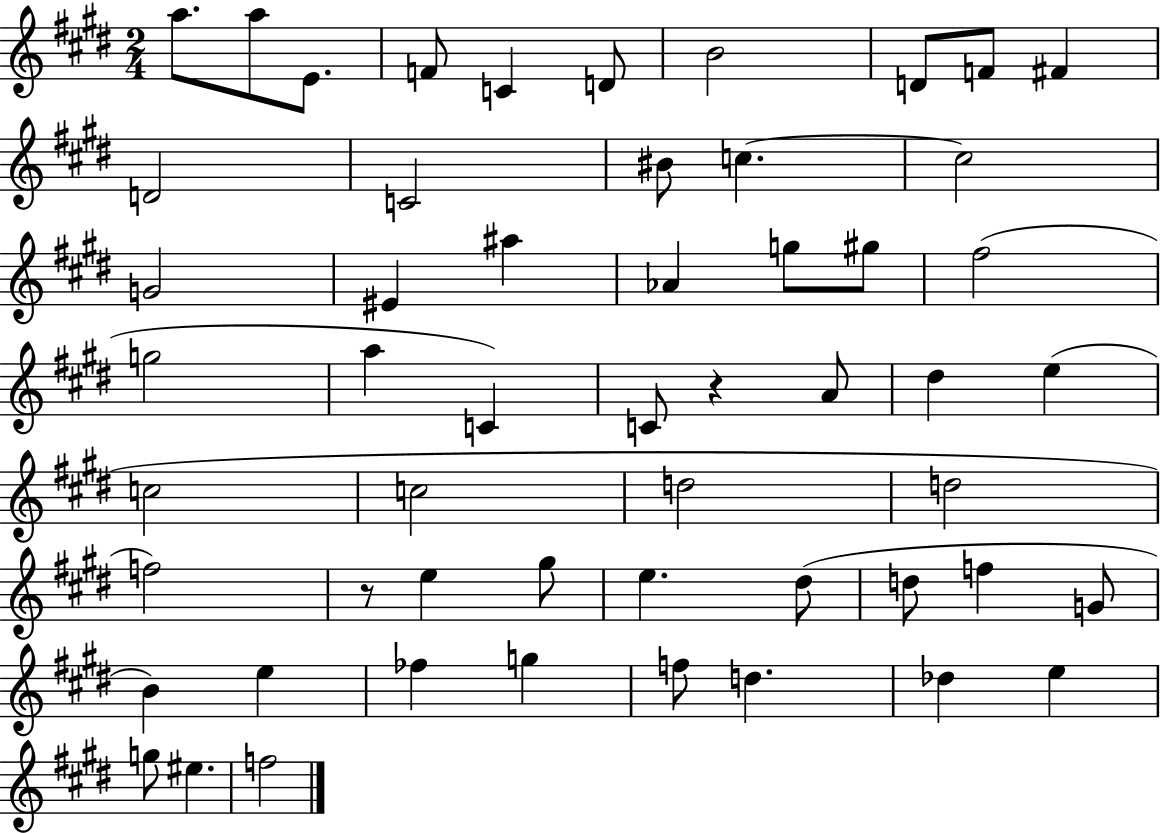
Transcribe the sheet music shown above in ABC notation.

X:1
T:
M:2/4
L:1/8
K:E
a3/2 a E3/2 | =F =C2 =D | B4 | =D =F ^F2 |
=D4 | =C4 | ^B =c3- | =c4 |
=G4 | ^E2 ^a2 | _A2 =g ^g | (f4 |
=g4 | a2 =C2) | =C z2 A | d2 (e2 |
=c4 | =c4 | =d4 | =d4 |
=f4) | z e2 g | e3 (d | =d =f2 =G |
B2) e2 | _f2 =g2 | =f =d3 | _d2 e2 |
=g ^e3 | =f4 |]